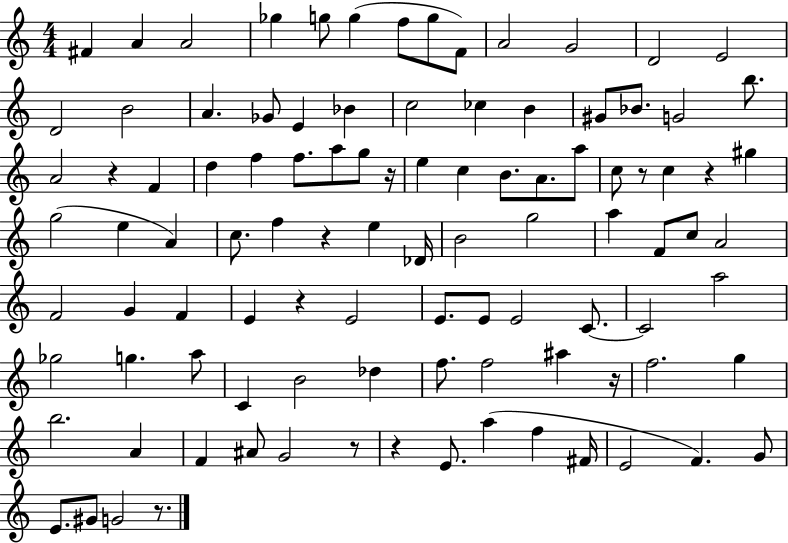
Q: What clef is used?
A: treble